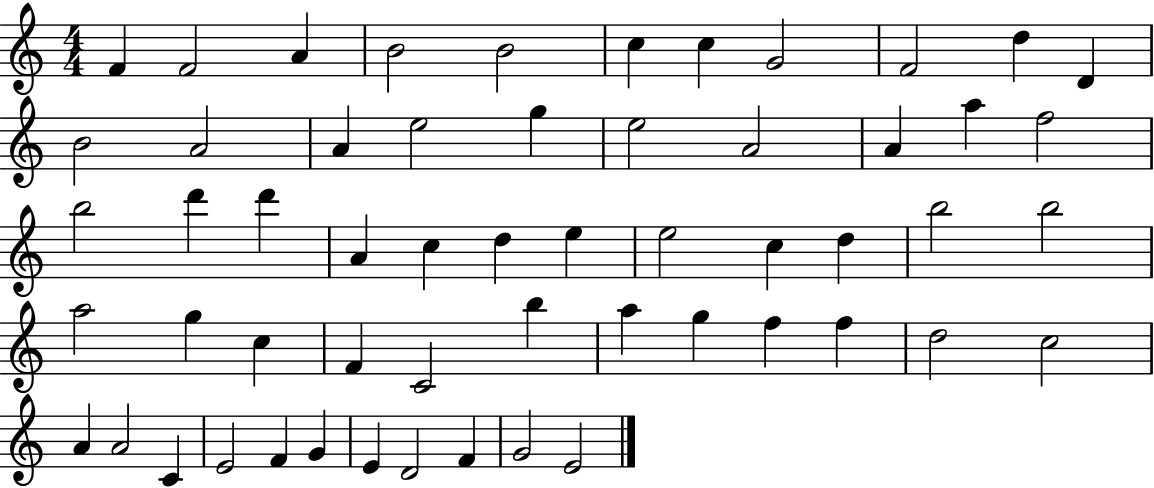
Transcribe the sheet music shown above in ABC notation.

X:1
T:
M:4/4
L:1/8
K:C
F2 F4 A2 | B4 B4 | c2 c2 G4 | F4 d2 D2 |
B4 A4 | A2 e4 g2 | e4 A4 | A2 a2 f4 |
b4 d'2 d'2 | A2 c2 d2 e2 | e4 c2 d2 | b4 b4 |
a4 g2 c2 | F2 C4 b2 | a2 g2 f2 f2 | d4 c4 |
A2 A4 C2 | E4 F2 G2 | E2 D4 F2 | G4 E4 |]